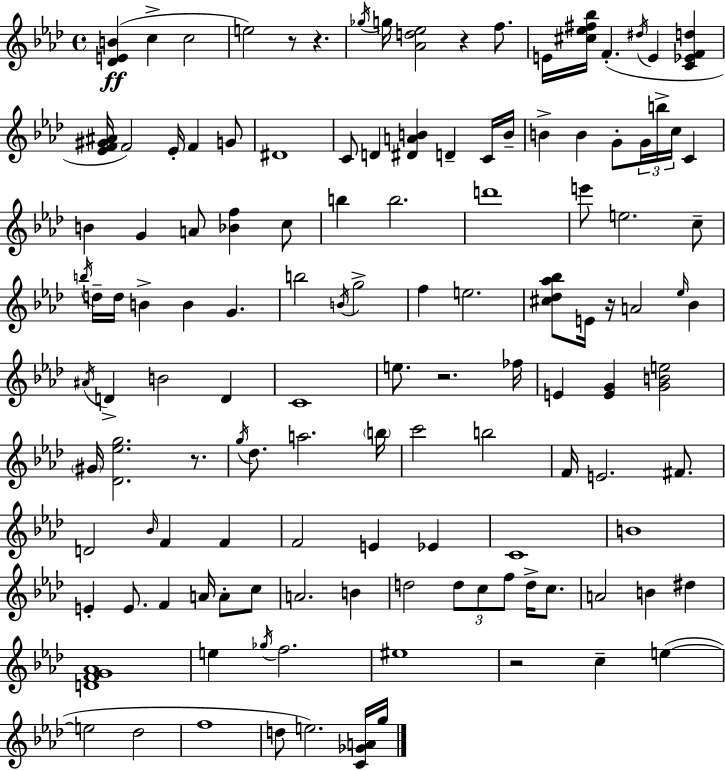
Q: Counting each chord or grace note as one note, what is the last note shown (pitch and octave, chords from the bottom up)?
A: G5